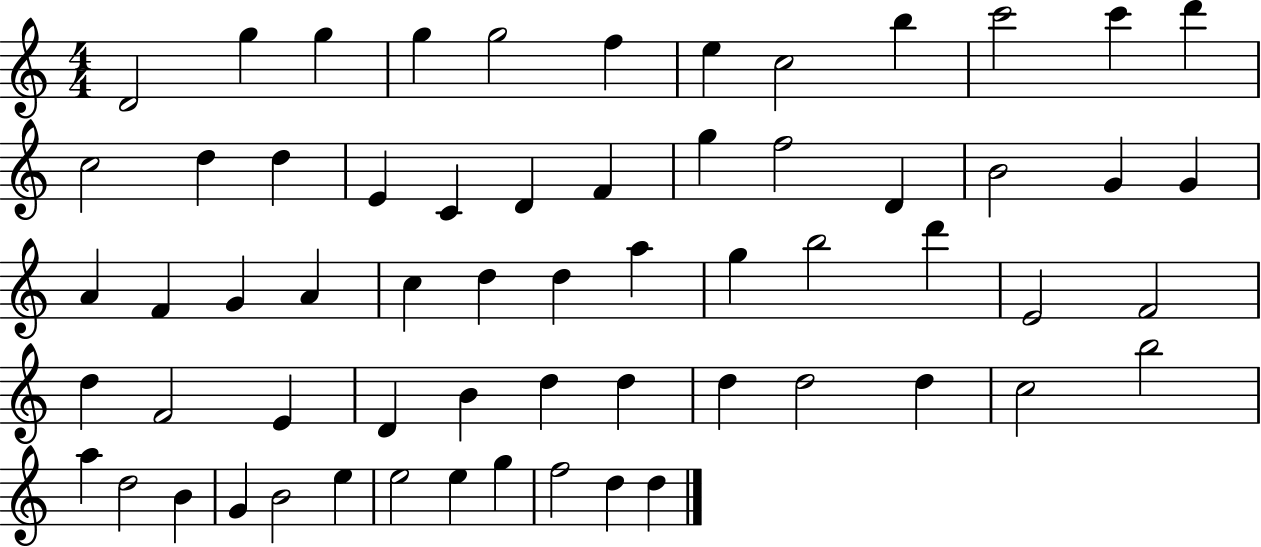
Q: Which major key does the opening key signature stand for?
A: C major